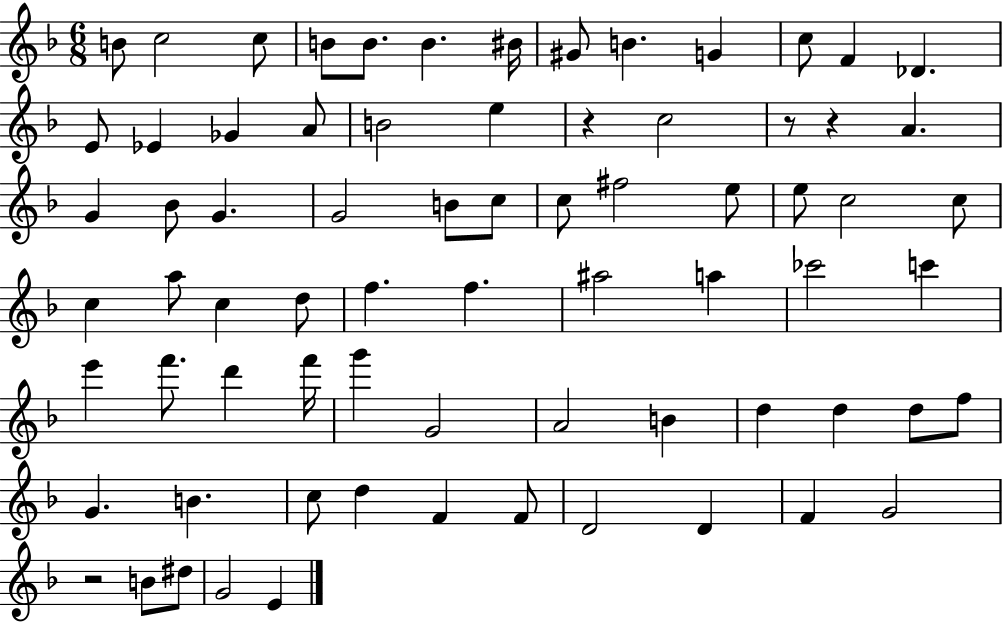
B4/e C5/h C5/e B4/e B4/e. B4/q. B#4/s G#4/e B4/q. G4/q C5/e F4/q Db4/q. E4/e Eb4/q Gb4/q A4/e B4/h E5/q R/q C5/h R/e R/q A4/q. G4/q Bb4/e G4/q. G4/h B4/e C5/e C5/e F#5/h E5/e E5/e C5/h C5/e C5/q A5/e C5/q D5/e F5/q. F5/q. A#5/h A5/q Cb6/h C6/q E6/q F6/e. D6/q F6/s G6/q G4/h A4/h B4/q D5/q D5/q D5/e F5/e G4/q. B4/q. C5/e D5/q F4/q F4/e D4/h D4/q F4/q G4/h R/h B4/e D#5/e G4/h E4/q